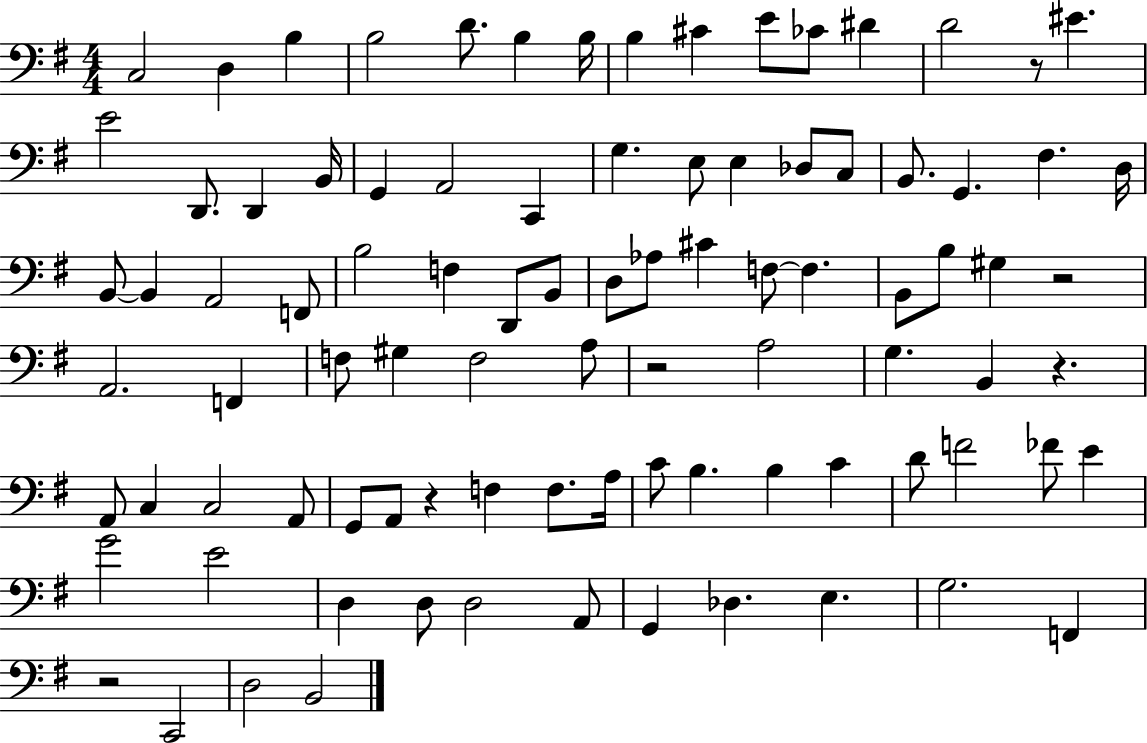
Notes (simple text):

C3/h D3/q B3/q B3/h D4/e. B3/q B3/s B3/q C#4/q E4/e Cb4/e D#4/q D4/h R/e E#4/q. E4/h D2/e. D2/q B2/s G2/q A2/h C2/q G3/q. E3/e E3/q Db3/e C3/e B2/e. G2/q. F#3/q. D3/s B2/e B2/q A2/h F2/e B3/h F3/q D2/e B2/e D3/e Ab3/e C#4/q F3/e F3/q. B2/e B3/e G#3/q R/h A2/h. F2/q F3/e G#3/q F3/h A3/e R/h A3/h G3/q. B2/q R/q. A2/e C3/q C3/h A2/e G2/e A2/e R/q F3/q F3/e. A3/s C4/e B3/q. B3/q C4/q D4/e F4/h Fb4/e E4/q G4/h E4/h D3/q D3/e D3/h A2/e G2/q Db3/q. E3/q. G3/h. F2/q R/h C2/h D3/h B2/h